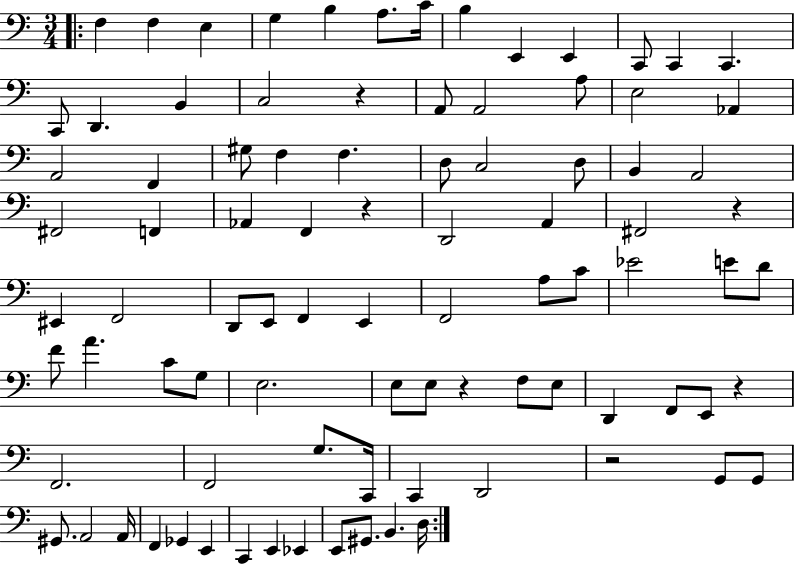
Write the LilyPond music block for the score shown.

{
  \clef bass
  \numericTimeSignature
  \time 3/4
  \key c \major
  \repeat volta 2 { \bar ".|:" f4 f4 e4 | g4 b4 a8. c'16 | b4 e,4 e,4 | c,8 c,4 c,4. | \break c,8 d,4. b,4 | c2 r4 | a,8 a,2 a8 | e2 aes,4 | \break a,2 f,4 | gis8 f4 f4. | d8 c2 d8 | b,4 a,2 | \break fis,2 f,4 | aes,4 f,4 r4 | d,2 a,4 | fis,2 r4 | \break eis,4 f,2 | d,8 e,8 f,4 e,4 | f,2 a8 c'8 | ees'2 e'8 d'8 | \break f'8 a'4. c'8 g8 | e2. | e8 e8 r4 f8 e8 | d,4 f,8 e,8 r4 | \break f,2. | f,2 g8. c,16 | c,4 d,2 | r2 g,8 g,8 | \break gis,8. a,2 a,16 | f,4 ges,4 e,4 | c,4 e,4 ees,4 | e,8 gis,8. b,4. d16 | \break }
}